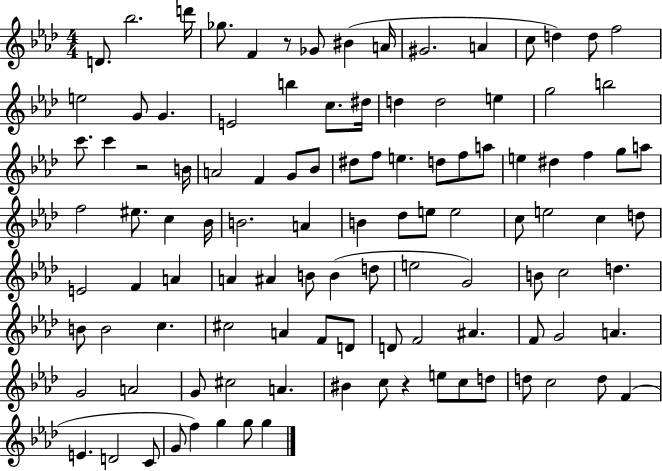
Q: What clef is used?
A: treble